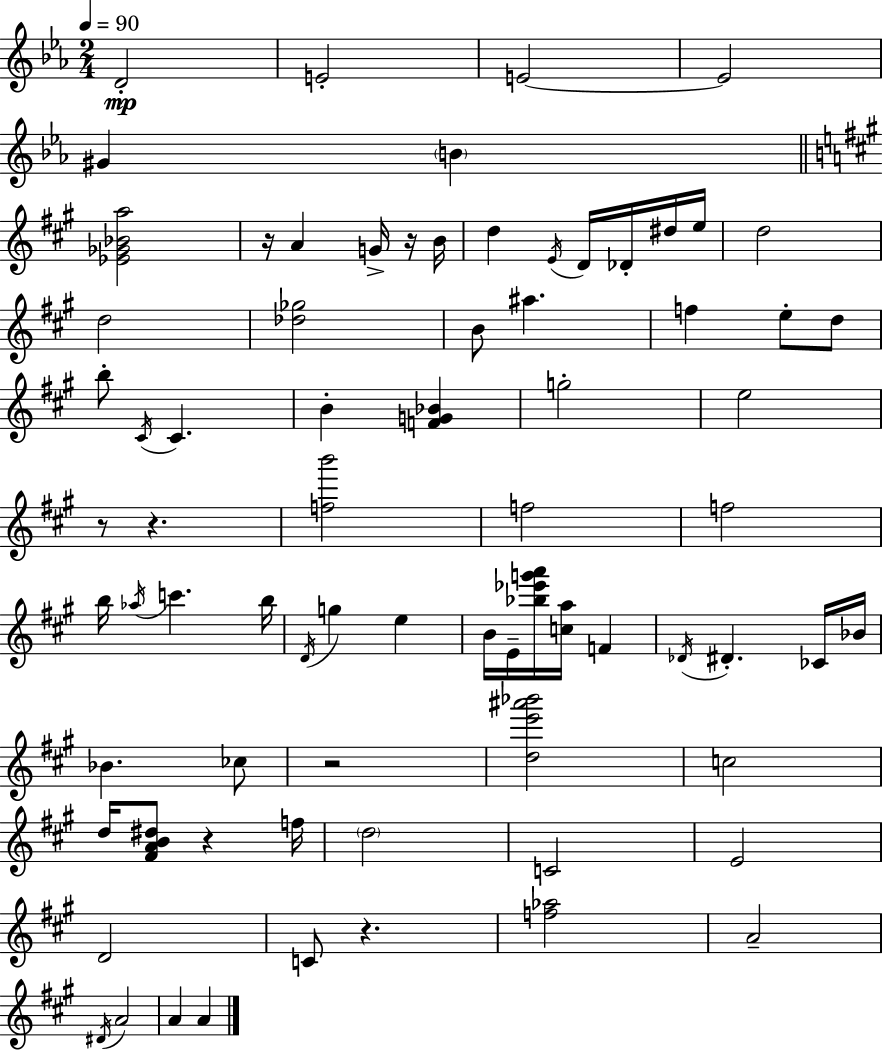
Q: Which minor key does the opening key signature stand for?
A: C minor